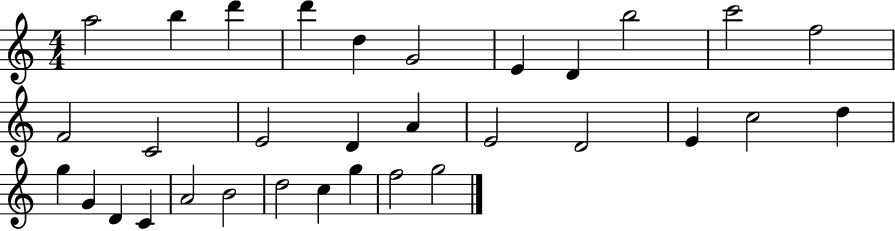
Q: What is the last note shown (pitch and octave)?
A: G5